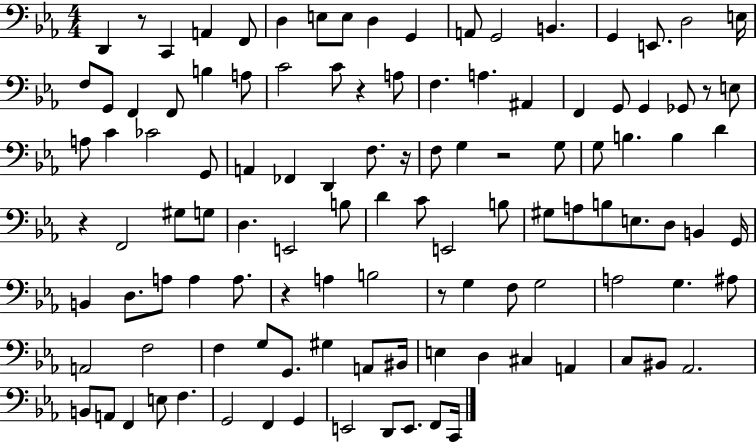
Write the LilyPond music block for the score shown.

{
  \clef bass
  \numericTimeSignature
  \time 4/4
  \key ees \major
  d,4 r8 c,4 a,4 f,8 | d4 e8 e8 d4 g,4 | a,8 g,2 b,4. | g,4 e,8. d2 e16 | \break f8 g,8 f,4 f,8 b4 a8 | c'2 c'8 r4 a8 | f4. a4. ais,4 | f,4 g,8 g,4 ges,8 r8 e8 | \break a8 c'4 ces'2 g,8 | a,4 fes,4 d,4 f8. r16 | f8 g4 r2 g8 | g8 b4. b4 d'4 | \break r4 f,2 gis8 g8 | d4. e,2 b8 | d'4 c'8 e,2 b8 | gis8 a8 b8 e8. d8 b,4 g,16 | \break b,4 d8. a8 a4 a8. | r4 a4 b2 | r8 g4 f8 g2 | a2 g4. ais8 | \break a,2 f2 | f4 g8 g,8. gis4 a,8 bis,16 | e4 d4 cis4 a,4 | c8 bis,8 aes,2. | \break b,8 a,8 f,4 e8 f4. | g,2 f,4 g,4 | e,2 d,8 e,8. f,8 c,16 | \bar "|."
}